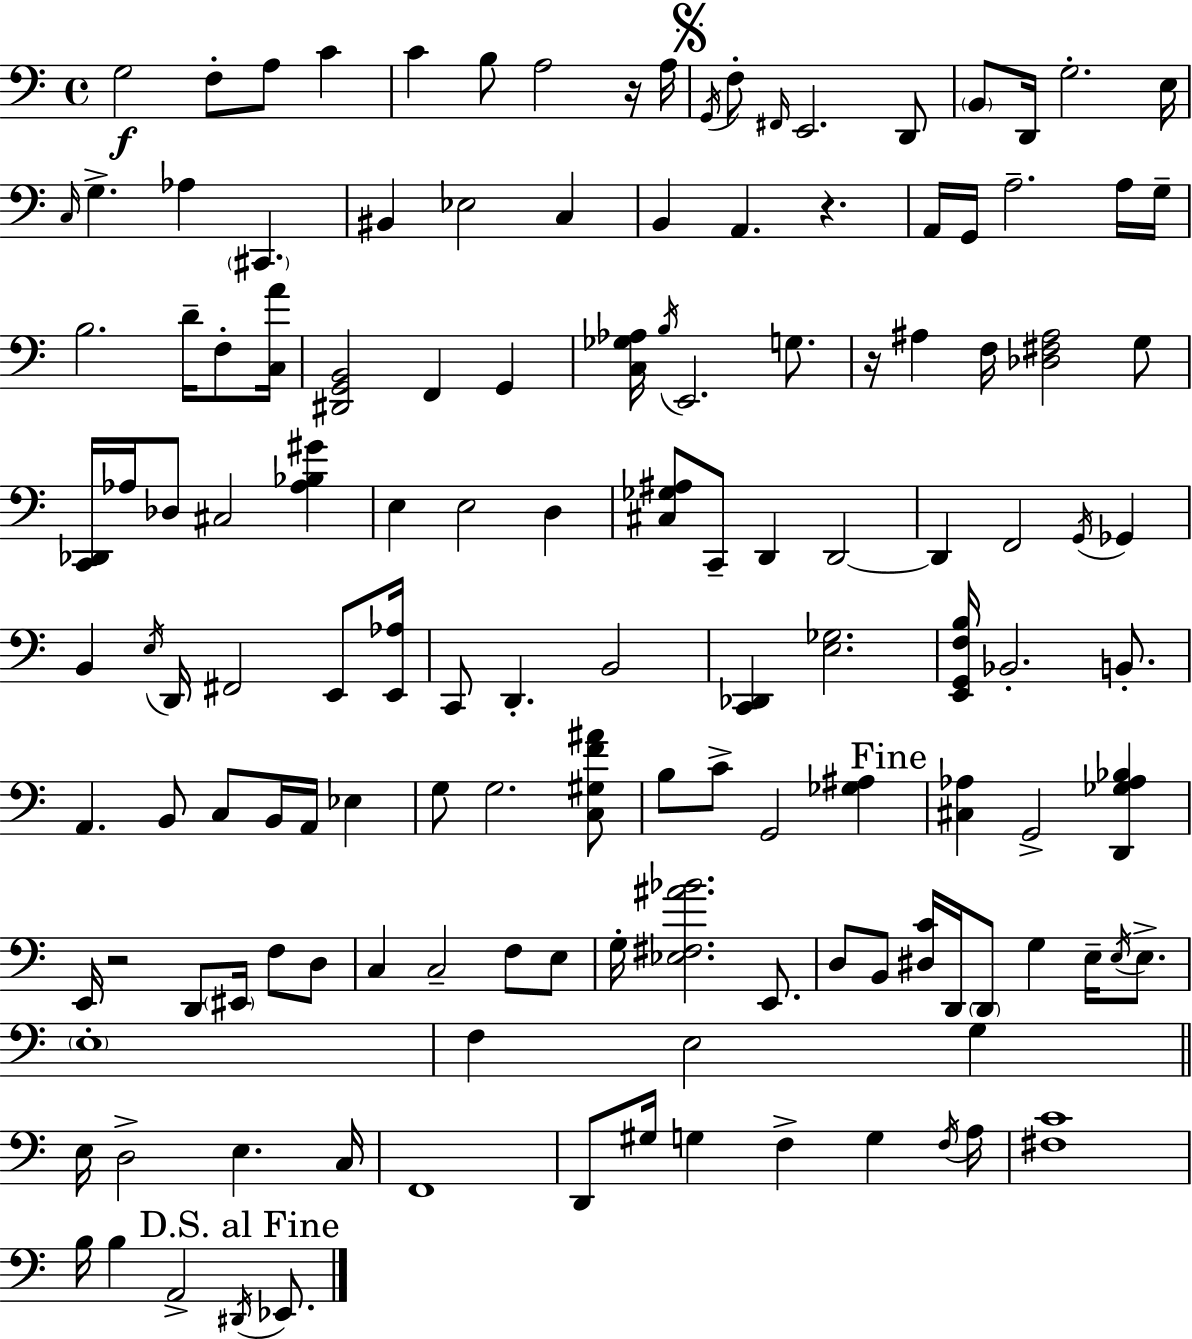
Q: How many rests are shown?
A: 4